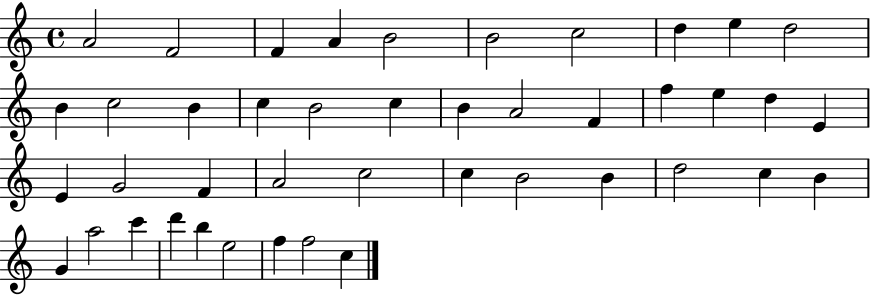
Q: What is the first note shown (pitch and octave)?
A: A4